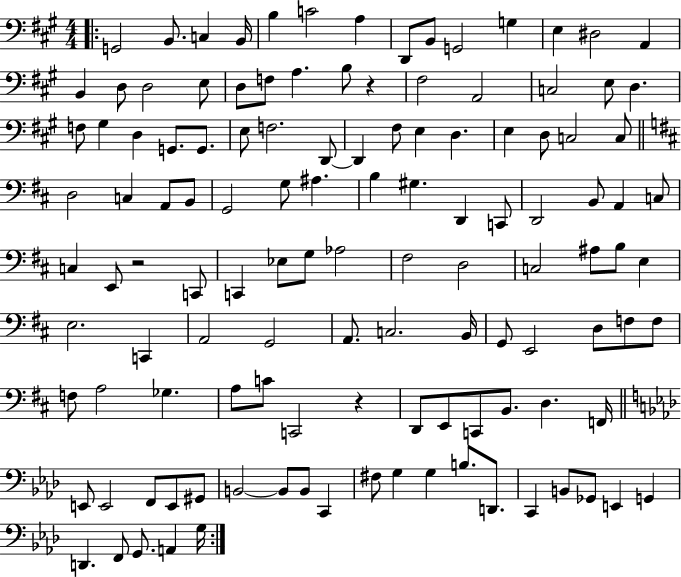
G2/h B2/e. C3/q B2/s B3/q C4/h A3/q D2/e B2/e G2/h G3/q E3/q D#3/h A2/q B2/q D3/e D3/h E3/e D3/e F3/e A3/q. B3/e R/q F#3/h A2/h C3/h E3/e D3/q. F3/e G#3/q D3/q G2/e. G2/e. E3/e F3/h. D2/e D2/q F#3/e E3/q D3/q. E3/q D3/e C3/h C3/e D3/h C3/q A2/e B2/e G2/h G3/e A#3/q. B3/q G#3/q. D2/q C2/e D2/h B2/e A2/q C3/e C3/q E2/e R/h C2/e C2/q Eb3/e G3/e Ab3/h F#3/h D3/h C3/h A#3/e B3/e E3/q E3/h. C2/q A2/h G2/h A2/e. C3/h. B2/s G2/e E2/h D3/e F3/e F3/e F3/e A3/h Gb3/q. A3/e C4/e C2/h R/q D2/e E2/e C2/e B2/e. D3/q. F2/s E2/e E2/h F2/e E2/e G#2/e B2/h B2/e B2/e C2/q F#3/e G3/q G3/q B3/e. D2/e. C2/q B2/e Gb2/e E2/q G2/q D2/q. F2/e G2/e. A2/q G3/s